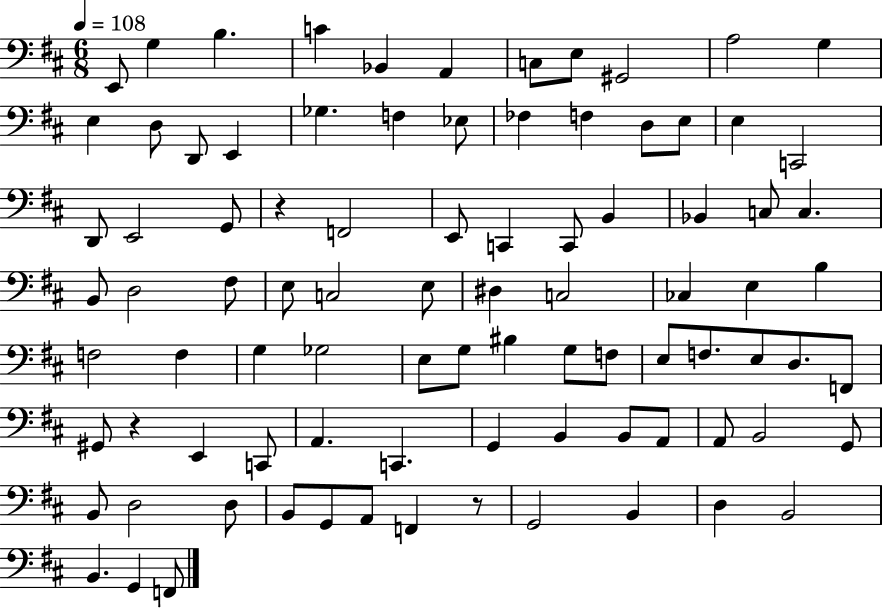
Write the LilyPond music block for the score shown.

{
  \clef bass
  \numericTimeSignature
  \time 6/8
  \key d \major
  \tempo 4 = 108
  e,8 g4 b4. | c'4 bes,4 a,4 | c8 e8 gis,2 | a2 g4 | \break e4 d8 d,8 e,4 | ges4. f4 ees8 | fes4 f4 d8 e8 | e4 c,2 | \break d,8 e,2 g,8 | r4 f,2 | e,8 c,4 c,8 b,4 | bes,4 c8 c4. | \break b,8 d2 fis8 | e8 c2 e8 | dis4 c2 | ces4 e4 b4 | \break f2 f4 | g4 ges2 | e8 g8 bis4 g8 f8 | e8 f8. e8 d8. f,8 | \break gis,8 r4 e,4 c,8 | a,4. c,4. | g,4 b,4 b,8 a,8 | a,8 b,2 g,8 | \break b,8 d2 d8 | b,8 g,8 a,8 f,4 r8 | g,2 b,4 | d4 b,2 | \break b,4. g,4 f,8 | \bar "|."
}